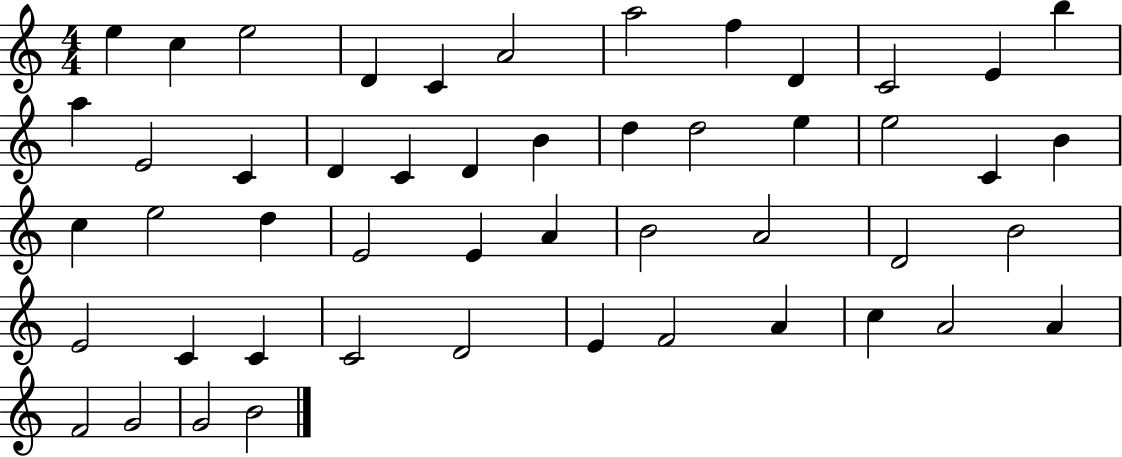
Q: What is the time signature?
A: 4/4